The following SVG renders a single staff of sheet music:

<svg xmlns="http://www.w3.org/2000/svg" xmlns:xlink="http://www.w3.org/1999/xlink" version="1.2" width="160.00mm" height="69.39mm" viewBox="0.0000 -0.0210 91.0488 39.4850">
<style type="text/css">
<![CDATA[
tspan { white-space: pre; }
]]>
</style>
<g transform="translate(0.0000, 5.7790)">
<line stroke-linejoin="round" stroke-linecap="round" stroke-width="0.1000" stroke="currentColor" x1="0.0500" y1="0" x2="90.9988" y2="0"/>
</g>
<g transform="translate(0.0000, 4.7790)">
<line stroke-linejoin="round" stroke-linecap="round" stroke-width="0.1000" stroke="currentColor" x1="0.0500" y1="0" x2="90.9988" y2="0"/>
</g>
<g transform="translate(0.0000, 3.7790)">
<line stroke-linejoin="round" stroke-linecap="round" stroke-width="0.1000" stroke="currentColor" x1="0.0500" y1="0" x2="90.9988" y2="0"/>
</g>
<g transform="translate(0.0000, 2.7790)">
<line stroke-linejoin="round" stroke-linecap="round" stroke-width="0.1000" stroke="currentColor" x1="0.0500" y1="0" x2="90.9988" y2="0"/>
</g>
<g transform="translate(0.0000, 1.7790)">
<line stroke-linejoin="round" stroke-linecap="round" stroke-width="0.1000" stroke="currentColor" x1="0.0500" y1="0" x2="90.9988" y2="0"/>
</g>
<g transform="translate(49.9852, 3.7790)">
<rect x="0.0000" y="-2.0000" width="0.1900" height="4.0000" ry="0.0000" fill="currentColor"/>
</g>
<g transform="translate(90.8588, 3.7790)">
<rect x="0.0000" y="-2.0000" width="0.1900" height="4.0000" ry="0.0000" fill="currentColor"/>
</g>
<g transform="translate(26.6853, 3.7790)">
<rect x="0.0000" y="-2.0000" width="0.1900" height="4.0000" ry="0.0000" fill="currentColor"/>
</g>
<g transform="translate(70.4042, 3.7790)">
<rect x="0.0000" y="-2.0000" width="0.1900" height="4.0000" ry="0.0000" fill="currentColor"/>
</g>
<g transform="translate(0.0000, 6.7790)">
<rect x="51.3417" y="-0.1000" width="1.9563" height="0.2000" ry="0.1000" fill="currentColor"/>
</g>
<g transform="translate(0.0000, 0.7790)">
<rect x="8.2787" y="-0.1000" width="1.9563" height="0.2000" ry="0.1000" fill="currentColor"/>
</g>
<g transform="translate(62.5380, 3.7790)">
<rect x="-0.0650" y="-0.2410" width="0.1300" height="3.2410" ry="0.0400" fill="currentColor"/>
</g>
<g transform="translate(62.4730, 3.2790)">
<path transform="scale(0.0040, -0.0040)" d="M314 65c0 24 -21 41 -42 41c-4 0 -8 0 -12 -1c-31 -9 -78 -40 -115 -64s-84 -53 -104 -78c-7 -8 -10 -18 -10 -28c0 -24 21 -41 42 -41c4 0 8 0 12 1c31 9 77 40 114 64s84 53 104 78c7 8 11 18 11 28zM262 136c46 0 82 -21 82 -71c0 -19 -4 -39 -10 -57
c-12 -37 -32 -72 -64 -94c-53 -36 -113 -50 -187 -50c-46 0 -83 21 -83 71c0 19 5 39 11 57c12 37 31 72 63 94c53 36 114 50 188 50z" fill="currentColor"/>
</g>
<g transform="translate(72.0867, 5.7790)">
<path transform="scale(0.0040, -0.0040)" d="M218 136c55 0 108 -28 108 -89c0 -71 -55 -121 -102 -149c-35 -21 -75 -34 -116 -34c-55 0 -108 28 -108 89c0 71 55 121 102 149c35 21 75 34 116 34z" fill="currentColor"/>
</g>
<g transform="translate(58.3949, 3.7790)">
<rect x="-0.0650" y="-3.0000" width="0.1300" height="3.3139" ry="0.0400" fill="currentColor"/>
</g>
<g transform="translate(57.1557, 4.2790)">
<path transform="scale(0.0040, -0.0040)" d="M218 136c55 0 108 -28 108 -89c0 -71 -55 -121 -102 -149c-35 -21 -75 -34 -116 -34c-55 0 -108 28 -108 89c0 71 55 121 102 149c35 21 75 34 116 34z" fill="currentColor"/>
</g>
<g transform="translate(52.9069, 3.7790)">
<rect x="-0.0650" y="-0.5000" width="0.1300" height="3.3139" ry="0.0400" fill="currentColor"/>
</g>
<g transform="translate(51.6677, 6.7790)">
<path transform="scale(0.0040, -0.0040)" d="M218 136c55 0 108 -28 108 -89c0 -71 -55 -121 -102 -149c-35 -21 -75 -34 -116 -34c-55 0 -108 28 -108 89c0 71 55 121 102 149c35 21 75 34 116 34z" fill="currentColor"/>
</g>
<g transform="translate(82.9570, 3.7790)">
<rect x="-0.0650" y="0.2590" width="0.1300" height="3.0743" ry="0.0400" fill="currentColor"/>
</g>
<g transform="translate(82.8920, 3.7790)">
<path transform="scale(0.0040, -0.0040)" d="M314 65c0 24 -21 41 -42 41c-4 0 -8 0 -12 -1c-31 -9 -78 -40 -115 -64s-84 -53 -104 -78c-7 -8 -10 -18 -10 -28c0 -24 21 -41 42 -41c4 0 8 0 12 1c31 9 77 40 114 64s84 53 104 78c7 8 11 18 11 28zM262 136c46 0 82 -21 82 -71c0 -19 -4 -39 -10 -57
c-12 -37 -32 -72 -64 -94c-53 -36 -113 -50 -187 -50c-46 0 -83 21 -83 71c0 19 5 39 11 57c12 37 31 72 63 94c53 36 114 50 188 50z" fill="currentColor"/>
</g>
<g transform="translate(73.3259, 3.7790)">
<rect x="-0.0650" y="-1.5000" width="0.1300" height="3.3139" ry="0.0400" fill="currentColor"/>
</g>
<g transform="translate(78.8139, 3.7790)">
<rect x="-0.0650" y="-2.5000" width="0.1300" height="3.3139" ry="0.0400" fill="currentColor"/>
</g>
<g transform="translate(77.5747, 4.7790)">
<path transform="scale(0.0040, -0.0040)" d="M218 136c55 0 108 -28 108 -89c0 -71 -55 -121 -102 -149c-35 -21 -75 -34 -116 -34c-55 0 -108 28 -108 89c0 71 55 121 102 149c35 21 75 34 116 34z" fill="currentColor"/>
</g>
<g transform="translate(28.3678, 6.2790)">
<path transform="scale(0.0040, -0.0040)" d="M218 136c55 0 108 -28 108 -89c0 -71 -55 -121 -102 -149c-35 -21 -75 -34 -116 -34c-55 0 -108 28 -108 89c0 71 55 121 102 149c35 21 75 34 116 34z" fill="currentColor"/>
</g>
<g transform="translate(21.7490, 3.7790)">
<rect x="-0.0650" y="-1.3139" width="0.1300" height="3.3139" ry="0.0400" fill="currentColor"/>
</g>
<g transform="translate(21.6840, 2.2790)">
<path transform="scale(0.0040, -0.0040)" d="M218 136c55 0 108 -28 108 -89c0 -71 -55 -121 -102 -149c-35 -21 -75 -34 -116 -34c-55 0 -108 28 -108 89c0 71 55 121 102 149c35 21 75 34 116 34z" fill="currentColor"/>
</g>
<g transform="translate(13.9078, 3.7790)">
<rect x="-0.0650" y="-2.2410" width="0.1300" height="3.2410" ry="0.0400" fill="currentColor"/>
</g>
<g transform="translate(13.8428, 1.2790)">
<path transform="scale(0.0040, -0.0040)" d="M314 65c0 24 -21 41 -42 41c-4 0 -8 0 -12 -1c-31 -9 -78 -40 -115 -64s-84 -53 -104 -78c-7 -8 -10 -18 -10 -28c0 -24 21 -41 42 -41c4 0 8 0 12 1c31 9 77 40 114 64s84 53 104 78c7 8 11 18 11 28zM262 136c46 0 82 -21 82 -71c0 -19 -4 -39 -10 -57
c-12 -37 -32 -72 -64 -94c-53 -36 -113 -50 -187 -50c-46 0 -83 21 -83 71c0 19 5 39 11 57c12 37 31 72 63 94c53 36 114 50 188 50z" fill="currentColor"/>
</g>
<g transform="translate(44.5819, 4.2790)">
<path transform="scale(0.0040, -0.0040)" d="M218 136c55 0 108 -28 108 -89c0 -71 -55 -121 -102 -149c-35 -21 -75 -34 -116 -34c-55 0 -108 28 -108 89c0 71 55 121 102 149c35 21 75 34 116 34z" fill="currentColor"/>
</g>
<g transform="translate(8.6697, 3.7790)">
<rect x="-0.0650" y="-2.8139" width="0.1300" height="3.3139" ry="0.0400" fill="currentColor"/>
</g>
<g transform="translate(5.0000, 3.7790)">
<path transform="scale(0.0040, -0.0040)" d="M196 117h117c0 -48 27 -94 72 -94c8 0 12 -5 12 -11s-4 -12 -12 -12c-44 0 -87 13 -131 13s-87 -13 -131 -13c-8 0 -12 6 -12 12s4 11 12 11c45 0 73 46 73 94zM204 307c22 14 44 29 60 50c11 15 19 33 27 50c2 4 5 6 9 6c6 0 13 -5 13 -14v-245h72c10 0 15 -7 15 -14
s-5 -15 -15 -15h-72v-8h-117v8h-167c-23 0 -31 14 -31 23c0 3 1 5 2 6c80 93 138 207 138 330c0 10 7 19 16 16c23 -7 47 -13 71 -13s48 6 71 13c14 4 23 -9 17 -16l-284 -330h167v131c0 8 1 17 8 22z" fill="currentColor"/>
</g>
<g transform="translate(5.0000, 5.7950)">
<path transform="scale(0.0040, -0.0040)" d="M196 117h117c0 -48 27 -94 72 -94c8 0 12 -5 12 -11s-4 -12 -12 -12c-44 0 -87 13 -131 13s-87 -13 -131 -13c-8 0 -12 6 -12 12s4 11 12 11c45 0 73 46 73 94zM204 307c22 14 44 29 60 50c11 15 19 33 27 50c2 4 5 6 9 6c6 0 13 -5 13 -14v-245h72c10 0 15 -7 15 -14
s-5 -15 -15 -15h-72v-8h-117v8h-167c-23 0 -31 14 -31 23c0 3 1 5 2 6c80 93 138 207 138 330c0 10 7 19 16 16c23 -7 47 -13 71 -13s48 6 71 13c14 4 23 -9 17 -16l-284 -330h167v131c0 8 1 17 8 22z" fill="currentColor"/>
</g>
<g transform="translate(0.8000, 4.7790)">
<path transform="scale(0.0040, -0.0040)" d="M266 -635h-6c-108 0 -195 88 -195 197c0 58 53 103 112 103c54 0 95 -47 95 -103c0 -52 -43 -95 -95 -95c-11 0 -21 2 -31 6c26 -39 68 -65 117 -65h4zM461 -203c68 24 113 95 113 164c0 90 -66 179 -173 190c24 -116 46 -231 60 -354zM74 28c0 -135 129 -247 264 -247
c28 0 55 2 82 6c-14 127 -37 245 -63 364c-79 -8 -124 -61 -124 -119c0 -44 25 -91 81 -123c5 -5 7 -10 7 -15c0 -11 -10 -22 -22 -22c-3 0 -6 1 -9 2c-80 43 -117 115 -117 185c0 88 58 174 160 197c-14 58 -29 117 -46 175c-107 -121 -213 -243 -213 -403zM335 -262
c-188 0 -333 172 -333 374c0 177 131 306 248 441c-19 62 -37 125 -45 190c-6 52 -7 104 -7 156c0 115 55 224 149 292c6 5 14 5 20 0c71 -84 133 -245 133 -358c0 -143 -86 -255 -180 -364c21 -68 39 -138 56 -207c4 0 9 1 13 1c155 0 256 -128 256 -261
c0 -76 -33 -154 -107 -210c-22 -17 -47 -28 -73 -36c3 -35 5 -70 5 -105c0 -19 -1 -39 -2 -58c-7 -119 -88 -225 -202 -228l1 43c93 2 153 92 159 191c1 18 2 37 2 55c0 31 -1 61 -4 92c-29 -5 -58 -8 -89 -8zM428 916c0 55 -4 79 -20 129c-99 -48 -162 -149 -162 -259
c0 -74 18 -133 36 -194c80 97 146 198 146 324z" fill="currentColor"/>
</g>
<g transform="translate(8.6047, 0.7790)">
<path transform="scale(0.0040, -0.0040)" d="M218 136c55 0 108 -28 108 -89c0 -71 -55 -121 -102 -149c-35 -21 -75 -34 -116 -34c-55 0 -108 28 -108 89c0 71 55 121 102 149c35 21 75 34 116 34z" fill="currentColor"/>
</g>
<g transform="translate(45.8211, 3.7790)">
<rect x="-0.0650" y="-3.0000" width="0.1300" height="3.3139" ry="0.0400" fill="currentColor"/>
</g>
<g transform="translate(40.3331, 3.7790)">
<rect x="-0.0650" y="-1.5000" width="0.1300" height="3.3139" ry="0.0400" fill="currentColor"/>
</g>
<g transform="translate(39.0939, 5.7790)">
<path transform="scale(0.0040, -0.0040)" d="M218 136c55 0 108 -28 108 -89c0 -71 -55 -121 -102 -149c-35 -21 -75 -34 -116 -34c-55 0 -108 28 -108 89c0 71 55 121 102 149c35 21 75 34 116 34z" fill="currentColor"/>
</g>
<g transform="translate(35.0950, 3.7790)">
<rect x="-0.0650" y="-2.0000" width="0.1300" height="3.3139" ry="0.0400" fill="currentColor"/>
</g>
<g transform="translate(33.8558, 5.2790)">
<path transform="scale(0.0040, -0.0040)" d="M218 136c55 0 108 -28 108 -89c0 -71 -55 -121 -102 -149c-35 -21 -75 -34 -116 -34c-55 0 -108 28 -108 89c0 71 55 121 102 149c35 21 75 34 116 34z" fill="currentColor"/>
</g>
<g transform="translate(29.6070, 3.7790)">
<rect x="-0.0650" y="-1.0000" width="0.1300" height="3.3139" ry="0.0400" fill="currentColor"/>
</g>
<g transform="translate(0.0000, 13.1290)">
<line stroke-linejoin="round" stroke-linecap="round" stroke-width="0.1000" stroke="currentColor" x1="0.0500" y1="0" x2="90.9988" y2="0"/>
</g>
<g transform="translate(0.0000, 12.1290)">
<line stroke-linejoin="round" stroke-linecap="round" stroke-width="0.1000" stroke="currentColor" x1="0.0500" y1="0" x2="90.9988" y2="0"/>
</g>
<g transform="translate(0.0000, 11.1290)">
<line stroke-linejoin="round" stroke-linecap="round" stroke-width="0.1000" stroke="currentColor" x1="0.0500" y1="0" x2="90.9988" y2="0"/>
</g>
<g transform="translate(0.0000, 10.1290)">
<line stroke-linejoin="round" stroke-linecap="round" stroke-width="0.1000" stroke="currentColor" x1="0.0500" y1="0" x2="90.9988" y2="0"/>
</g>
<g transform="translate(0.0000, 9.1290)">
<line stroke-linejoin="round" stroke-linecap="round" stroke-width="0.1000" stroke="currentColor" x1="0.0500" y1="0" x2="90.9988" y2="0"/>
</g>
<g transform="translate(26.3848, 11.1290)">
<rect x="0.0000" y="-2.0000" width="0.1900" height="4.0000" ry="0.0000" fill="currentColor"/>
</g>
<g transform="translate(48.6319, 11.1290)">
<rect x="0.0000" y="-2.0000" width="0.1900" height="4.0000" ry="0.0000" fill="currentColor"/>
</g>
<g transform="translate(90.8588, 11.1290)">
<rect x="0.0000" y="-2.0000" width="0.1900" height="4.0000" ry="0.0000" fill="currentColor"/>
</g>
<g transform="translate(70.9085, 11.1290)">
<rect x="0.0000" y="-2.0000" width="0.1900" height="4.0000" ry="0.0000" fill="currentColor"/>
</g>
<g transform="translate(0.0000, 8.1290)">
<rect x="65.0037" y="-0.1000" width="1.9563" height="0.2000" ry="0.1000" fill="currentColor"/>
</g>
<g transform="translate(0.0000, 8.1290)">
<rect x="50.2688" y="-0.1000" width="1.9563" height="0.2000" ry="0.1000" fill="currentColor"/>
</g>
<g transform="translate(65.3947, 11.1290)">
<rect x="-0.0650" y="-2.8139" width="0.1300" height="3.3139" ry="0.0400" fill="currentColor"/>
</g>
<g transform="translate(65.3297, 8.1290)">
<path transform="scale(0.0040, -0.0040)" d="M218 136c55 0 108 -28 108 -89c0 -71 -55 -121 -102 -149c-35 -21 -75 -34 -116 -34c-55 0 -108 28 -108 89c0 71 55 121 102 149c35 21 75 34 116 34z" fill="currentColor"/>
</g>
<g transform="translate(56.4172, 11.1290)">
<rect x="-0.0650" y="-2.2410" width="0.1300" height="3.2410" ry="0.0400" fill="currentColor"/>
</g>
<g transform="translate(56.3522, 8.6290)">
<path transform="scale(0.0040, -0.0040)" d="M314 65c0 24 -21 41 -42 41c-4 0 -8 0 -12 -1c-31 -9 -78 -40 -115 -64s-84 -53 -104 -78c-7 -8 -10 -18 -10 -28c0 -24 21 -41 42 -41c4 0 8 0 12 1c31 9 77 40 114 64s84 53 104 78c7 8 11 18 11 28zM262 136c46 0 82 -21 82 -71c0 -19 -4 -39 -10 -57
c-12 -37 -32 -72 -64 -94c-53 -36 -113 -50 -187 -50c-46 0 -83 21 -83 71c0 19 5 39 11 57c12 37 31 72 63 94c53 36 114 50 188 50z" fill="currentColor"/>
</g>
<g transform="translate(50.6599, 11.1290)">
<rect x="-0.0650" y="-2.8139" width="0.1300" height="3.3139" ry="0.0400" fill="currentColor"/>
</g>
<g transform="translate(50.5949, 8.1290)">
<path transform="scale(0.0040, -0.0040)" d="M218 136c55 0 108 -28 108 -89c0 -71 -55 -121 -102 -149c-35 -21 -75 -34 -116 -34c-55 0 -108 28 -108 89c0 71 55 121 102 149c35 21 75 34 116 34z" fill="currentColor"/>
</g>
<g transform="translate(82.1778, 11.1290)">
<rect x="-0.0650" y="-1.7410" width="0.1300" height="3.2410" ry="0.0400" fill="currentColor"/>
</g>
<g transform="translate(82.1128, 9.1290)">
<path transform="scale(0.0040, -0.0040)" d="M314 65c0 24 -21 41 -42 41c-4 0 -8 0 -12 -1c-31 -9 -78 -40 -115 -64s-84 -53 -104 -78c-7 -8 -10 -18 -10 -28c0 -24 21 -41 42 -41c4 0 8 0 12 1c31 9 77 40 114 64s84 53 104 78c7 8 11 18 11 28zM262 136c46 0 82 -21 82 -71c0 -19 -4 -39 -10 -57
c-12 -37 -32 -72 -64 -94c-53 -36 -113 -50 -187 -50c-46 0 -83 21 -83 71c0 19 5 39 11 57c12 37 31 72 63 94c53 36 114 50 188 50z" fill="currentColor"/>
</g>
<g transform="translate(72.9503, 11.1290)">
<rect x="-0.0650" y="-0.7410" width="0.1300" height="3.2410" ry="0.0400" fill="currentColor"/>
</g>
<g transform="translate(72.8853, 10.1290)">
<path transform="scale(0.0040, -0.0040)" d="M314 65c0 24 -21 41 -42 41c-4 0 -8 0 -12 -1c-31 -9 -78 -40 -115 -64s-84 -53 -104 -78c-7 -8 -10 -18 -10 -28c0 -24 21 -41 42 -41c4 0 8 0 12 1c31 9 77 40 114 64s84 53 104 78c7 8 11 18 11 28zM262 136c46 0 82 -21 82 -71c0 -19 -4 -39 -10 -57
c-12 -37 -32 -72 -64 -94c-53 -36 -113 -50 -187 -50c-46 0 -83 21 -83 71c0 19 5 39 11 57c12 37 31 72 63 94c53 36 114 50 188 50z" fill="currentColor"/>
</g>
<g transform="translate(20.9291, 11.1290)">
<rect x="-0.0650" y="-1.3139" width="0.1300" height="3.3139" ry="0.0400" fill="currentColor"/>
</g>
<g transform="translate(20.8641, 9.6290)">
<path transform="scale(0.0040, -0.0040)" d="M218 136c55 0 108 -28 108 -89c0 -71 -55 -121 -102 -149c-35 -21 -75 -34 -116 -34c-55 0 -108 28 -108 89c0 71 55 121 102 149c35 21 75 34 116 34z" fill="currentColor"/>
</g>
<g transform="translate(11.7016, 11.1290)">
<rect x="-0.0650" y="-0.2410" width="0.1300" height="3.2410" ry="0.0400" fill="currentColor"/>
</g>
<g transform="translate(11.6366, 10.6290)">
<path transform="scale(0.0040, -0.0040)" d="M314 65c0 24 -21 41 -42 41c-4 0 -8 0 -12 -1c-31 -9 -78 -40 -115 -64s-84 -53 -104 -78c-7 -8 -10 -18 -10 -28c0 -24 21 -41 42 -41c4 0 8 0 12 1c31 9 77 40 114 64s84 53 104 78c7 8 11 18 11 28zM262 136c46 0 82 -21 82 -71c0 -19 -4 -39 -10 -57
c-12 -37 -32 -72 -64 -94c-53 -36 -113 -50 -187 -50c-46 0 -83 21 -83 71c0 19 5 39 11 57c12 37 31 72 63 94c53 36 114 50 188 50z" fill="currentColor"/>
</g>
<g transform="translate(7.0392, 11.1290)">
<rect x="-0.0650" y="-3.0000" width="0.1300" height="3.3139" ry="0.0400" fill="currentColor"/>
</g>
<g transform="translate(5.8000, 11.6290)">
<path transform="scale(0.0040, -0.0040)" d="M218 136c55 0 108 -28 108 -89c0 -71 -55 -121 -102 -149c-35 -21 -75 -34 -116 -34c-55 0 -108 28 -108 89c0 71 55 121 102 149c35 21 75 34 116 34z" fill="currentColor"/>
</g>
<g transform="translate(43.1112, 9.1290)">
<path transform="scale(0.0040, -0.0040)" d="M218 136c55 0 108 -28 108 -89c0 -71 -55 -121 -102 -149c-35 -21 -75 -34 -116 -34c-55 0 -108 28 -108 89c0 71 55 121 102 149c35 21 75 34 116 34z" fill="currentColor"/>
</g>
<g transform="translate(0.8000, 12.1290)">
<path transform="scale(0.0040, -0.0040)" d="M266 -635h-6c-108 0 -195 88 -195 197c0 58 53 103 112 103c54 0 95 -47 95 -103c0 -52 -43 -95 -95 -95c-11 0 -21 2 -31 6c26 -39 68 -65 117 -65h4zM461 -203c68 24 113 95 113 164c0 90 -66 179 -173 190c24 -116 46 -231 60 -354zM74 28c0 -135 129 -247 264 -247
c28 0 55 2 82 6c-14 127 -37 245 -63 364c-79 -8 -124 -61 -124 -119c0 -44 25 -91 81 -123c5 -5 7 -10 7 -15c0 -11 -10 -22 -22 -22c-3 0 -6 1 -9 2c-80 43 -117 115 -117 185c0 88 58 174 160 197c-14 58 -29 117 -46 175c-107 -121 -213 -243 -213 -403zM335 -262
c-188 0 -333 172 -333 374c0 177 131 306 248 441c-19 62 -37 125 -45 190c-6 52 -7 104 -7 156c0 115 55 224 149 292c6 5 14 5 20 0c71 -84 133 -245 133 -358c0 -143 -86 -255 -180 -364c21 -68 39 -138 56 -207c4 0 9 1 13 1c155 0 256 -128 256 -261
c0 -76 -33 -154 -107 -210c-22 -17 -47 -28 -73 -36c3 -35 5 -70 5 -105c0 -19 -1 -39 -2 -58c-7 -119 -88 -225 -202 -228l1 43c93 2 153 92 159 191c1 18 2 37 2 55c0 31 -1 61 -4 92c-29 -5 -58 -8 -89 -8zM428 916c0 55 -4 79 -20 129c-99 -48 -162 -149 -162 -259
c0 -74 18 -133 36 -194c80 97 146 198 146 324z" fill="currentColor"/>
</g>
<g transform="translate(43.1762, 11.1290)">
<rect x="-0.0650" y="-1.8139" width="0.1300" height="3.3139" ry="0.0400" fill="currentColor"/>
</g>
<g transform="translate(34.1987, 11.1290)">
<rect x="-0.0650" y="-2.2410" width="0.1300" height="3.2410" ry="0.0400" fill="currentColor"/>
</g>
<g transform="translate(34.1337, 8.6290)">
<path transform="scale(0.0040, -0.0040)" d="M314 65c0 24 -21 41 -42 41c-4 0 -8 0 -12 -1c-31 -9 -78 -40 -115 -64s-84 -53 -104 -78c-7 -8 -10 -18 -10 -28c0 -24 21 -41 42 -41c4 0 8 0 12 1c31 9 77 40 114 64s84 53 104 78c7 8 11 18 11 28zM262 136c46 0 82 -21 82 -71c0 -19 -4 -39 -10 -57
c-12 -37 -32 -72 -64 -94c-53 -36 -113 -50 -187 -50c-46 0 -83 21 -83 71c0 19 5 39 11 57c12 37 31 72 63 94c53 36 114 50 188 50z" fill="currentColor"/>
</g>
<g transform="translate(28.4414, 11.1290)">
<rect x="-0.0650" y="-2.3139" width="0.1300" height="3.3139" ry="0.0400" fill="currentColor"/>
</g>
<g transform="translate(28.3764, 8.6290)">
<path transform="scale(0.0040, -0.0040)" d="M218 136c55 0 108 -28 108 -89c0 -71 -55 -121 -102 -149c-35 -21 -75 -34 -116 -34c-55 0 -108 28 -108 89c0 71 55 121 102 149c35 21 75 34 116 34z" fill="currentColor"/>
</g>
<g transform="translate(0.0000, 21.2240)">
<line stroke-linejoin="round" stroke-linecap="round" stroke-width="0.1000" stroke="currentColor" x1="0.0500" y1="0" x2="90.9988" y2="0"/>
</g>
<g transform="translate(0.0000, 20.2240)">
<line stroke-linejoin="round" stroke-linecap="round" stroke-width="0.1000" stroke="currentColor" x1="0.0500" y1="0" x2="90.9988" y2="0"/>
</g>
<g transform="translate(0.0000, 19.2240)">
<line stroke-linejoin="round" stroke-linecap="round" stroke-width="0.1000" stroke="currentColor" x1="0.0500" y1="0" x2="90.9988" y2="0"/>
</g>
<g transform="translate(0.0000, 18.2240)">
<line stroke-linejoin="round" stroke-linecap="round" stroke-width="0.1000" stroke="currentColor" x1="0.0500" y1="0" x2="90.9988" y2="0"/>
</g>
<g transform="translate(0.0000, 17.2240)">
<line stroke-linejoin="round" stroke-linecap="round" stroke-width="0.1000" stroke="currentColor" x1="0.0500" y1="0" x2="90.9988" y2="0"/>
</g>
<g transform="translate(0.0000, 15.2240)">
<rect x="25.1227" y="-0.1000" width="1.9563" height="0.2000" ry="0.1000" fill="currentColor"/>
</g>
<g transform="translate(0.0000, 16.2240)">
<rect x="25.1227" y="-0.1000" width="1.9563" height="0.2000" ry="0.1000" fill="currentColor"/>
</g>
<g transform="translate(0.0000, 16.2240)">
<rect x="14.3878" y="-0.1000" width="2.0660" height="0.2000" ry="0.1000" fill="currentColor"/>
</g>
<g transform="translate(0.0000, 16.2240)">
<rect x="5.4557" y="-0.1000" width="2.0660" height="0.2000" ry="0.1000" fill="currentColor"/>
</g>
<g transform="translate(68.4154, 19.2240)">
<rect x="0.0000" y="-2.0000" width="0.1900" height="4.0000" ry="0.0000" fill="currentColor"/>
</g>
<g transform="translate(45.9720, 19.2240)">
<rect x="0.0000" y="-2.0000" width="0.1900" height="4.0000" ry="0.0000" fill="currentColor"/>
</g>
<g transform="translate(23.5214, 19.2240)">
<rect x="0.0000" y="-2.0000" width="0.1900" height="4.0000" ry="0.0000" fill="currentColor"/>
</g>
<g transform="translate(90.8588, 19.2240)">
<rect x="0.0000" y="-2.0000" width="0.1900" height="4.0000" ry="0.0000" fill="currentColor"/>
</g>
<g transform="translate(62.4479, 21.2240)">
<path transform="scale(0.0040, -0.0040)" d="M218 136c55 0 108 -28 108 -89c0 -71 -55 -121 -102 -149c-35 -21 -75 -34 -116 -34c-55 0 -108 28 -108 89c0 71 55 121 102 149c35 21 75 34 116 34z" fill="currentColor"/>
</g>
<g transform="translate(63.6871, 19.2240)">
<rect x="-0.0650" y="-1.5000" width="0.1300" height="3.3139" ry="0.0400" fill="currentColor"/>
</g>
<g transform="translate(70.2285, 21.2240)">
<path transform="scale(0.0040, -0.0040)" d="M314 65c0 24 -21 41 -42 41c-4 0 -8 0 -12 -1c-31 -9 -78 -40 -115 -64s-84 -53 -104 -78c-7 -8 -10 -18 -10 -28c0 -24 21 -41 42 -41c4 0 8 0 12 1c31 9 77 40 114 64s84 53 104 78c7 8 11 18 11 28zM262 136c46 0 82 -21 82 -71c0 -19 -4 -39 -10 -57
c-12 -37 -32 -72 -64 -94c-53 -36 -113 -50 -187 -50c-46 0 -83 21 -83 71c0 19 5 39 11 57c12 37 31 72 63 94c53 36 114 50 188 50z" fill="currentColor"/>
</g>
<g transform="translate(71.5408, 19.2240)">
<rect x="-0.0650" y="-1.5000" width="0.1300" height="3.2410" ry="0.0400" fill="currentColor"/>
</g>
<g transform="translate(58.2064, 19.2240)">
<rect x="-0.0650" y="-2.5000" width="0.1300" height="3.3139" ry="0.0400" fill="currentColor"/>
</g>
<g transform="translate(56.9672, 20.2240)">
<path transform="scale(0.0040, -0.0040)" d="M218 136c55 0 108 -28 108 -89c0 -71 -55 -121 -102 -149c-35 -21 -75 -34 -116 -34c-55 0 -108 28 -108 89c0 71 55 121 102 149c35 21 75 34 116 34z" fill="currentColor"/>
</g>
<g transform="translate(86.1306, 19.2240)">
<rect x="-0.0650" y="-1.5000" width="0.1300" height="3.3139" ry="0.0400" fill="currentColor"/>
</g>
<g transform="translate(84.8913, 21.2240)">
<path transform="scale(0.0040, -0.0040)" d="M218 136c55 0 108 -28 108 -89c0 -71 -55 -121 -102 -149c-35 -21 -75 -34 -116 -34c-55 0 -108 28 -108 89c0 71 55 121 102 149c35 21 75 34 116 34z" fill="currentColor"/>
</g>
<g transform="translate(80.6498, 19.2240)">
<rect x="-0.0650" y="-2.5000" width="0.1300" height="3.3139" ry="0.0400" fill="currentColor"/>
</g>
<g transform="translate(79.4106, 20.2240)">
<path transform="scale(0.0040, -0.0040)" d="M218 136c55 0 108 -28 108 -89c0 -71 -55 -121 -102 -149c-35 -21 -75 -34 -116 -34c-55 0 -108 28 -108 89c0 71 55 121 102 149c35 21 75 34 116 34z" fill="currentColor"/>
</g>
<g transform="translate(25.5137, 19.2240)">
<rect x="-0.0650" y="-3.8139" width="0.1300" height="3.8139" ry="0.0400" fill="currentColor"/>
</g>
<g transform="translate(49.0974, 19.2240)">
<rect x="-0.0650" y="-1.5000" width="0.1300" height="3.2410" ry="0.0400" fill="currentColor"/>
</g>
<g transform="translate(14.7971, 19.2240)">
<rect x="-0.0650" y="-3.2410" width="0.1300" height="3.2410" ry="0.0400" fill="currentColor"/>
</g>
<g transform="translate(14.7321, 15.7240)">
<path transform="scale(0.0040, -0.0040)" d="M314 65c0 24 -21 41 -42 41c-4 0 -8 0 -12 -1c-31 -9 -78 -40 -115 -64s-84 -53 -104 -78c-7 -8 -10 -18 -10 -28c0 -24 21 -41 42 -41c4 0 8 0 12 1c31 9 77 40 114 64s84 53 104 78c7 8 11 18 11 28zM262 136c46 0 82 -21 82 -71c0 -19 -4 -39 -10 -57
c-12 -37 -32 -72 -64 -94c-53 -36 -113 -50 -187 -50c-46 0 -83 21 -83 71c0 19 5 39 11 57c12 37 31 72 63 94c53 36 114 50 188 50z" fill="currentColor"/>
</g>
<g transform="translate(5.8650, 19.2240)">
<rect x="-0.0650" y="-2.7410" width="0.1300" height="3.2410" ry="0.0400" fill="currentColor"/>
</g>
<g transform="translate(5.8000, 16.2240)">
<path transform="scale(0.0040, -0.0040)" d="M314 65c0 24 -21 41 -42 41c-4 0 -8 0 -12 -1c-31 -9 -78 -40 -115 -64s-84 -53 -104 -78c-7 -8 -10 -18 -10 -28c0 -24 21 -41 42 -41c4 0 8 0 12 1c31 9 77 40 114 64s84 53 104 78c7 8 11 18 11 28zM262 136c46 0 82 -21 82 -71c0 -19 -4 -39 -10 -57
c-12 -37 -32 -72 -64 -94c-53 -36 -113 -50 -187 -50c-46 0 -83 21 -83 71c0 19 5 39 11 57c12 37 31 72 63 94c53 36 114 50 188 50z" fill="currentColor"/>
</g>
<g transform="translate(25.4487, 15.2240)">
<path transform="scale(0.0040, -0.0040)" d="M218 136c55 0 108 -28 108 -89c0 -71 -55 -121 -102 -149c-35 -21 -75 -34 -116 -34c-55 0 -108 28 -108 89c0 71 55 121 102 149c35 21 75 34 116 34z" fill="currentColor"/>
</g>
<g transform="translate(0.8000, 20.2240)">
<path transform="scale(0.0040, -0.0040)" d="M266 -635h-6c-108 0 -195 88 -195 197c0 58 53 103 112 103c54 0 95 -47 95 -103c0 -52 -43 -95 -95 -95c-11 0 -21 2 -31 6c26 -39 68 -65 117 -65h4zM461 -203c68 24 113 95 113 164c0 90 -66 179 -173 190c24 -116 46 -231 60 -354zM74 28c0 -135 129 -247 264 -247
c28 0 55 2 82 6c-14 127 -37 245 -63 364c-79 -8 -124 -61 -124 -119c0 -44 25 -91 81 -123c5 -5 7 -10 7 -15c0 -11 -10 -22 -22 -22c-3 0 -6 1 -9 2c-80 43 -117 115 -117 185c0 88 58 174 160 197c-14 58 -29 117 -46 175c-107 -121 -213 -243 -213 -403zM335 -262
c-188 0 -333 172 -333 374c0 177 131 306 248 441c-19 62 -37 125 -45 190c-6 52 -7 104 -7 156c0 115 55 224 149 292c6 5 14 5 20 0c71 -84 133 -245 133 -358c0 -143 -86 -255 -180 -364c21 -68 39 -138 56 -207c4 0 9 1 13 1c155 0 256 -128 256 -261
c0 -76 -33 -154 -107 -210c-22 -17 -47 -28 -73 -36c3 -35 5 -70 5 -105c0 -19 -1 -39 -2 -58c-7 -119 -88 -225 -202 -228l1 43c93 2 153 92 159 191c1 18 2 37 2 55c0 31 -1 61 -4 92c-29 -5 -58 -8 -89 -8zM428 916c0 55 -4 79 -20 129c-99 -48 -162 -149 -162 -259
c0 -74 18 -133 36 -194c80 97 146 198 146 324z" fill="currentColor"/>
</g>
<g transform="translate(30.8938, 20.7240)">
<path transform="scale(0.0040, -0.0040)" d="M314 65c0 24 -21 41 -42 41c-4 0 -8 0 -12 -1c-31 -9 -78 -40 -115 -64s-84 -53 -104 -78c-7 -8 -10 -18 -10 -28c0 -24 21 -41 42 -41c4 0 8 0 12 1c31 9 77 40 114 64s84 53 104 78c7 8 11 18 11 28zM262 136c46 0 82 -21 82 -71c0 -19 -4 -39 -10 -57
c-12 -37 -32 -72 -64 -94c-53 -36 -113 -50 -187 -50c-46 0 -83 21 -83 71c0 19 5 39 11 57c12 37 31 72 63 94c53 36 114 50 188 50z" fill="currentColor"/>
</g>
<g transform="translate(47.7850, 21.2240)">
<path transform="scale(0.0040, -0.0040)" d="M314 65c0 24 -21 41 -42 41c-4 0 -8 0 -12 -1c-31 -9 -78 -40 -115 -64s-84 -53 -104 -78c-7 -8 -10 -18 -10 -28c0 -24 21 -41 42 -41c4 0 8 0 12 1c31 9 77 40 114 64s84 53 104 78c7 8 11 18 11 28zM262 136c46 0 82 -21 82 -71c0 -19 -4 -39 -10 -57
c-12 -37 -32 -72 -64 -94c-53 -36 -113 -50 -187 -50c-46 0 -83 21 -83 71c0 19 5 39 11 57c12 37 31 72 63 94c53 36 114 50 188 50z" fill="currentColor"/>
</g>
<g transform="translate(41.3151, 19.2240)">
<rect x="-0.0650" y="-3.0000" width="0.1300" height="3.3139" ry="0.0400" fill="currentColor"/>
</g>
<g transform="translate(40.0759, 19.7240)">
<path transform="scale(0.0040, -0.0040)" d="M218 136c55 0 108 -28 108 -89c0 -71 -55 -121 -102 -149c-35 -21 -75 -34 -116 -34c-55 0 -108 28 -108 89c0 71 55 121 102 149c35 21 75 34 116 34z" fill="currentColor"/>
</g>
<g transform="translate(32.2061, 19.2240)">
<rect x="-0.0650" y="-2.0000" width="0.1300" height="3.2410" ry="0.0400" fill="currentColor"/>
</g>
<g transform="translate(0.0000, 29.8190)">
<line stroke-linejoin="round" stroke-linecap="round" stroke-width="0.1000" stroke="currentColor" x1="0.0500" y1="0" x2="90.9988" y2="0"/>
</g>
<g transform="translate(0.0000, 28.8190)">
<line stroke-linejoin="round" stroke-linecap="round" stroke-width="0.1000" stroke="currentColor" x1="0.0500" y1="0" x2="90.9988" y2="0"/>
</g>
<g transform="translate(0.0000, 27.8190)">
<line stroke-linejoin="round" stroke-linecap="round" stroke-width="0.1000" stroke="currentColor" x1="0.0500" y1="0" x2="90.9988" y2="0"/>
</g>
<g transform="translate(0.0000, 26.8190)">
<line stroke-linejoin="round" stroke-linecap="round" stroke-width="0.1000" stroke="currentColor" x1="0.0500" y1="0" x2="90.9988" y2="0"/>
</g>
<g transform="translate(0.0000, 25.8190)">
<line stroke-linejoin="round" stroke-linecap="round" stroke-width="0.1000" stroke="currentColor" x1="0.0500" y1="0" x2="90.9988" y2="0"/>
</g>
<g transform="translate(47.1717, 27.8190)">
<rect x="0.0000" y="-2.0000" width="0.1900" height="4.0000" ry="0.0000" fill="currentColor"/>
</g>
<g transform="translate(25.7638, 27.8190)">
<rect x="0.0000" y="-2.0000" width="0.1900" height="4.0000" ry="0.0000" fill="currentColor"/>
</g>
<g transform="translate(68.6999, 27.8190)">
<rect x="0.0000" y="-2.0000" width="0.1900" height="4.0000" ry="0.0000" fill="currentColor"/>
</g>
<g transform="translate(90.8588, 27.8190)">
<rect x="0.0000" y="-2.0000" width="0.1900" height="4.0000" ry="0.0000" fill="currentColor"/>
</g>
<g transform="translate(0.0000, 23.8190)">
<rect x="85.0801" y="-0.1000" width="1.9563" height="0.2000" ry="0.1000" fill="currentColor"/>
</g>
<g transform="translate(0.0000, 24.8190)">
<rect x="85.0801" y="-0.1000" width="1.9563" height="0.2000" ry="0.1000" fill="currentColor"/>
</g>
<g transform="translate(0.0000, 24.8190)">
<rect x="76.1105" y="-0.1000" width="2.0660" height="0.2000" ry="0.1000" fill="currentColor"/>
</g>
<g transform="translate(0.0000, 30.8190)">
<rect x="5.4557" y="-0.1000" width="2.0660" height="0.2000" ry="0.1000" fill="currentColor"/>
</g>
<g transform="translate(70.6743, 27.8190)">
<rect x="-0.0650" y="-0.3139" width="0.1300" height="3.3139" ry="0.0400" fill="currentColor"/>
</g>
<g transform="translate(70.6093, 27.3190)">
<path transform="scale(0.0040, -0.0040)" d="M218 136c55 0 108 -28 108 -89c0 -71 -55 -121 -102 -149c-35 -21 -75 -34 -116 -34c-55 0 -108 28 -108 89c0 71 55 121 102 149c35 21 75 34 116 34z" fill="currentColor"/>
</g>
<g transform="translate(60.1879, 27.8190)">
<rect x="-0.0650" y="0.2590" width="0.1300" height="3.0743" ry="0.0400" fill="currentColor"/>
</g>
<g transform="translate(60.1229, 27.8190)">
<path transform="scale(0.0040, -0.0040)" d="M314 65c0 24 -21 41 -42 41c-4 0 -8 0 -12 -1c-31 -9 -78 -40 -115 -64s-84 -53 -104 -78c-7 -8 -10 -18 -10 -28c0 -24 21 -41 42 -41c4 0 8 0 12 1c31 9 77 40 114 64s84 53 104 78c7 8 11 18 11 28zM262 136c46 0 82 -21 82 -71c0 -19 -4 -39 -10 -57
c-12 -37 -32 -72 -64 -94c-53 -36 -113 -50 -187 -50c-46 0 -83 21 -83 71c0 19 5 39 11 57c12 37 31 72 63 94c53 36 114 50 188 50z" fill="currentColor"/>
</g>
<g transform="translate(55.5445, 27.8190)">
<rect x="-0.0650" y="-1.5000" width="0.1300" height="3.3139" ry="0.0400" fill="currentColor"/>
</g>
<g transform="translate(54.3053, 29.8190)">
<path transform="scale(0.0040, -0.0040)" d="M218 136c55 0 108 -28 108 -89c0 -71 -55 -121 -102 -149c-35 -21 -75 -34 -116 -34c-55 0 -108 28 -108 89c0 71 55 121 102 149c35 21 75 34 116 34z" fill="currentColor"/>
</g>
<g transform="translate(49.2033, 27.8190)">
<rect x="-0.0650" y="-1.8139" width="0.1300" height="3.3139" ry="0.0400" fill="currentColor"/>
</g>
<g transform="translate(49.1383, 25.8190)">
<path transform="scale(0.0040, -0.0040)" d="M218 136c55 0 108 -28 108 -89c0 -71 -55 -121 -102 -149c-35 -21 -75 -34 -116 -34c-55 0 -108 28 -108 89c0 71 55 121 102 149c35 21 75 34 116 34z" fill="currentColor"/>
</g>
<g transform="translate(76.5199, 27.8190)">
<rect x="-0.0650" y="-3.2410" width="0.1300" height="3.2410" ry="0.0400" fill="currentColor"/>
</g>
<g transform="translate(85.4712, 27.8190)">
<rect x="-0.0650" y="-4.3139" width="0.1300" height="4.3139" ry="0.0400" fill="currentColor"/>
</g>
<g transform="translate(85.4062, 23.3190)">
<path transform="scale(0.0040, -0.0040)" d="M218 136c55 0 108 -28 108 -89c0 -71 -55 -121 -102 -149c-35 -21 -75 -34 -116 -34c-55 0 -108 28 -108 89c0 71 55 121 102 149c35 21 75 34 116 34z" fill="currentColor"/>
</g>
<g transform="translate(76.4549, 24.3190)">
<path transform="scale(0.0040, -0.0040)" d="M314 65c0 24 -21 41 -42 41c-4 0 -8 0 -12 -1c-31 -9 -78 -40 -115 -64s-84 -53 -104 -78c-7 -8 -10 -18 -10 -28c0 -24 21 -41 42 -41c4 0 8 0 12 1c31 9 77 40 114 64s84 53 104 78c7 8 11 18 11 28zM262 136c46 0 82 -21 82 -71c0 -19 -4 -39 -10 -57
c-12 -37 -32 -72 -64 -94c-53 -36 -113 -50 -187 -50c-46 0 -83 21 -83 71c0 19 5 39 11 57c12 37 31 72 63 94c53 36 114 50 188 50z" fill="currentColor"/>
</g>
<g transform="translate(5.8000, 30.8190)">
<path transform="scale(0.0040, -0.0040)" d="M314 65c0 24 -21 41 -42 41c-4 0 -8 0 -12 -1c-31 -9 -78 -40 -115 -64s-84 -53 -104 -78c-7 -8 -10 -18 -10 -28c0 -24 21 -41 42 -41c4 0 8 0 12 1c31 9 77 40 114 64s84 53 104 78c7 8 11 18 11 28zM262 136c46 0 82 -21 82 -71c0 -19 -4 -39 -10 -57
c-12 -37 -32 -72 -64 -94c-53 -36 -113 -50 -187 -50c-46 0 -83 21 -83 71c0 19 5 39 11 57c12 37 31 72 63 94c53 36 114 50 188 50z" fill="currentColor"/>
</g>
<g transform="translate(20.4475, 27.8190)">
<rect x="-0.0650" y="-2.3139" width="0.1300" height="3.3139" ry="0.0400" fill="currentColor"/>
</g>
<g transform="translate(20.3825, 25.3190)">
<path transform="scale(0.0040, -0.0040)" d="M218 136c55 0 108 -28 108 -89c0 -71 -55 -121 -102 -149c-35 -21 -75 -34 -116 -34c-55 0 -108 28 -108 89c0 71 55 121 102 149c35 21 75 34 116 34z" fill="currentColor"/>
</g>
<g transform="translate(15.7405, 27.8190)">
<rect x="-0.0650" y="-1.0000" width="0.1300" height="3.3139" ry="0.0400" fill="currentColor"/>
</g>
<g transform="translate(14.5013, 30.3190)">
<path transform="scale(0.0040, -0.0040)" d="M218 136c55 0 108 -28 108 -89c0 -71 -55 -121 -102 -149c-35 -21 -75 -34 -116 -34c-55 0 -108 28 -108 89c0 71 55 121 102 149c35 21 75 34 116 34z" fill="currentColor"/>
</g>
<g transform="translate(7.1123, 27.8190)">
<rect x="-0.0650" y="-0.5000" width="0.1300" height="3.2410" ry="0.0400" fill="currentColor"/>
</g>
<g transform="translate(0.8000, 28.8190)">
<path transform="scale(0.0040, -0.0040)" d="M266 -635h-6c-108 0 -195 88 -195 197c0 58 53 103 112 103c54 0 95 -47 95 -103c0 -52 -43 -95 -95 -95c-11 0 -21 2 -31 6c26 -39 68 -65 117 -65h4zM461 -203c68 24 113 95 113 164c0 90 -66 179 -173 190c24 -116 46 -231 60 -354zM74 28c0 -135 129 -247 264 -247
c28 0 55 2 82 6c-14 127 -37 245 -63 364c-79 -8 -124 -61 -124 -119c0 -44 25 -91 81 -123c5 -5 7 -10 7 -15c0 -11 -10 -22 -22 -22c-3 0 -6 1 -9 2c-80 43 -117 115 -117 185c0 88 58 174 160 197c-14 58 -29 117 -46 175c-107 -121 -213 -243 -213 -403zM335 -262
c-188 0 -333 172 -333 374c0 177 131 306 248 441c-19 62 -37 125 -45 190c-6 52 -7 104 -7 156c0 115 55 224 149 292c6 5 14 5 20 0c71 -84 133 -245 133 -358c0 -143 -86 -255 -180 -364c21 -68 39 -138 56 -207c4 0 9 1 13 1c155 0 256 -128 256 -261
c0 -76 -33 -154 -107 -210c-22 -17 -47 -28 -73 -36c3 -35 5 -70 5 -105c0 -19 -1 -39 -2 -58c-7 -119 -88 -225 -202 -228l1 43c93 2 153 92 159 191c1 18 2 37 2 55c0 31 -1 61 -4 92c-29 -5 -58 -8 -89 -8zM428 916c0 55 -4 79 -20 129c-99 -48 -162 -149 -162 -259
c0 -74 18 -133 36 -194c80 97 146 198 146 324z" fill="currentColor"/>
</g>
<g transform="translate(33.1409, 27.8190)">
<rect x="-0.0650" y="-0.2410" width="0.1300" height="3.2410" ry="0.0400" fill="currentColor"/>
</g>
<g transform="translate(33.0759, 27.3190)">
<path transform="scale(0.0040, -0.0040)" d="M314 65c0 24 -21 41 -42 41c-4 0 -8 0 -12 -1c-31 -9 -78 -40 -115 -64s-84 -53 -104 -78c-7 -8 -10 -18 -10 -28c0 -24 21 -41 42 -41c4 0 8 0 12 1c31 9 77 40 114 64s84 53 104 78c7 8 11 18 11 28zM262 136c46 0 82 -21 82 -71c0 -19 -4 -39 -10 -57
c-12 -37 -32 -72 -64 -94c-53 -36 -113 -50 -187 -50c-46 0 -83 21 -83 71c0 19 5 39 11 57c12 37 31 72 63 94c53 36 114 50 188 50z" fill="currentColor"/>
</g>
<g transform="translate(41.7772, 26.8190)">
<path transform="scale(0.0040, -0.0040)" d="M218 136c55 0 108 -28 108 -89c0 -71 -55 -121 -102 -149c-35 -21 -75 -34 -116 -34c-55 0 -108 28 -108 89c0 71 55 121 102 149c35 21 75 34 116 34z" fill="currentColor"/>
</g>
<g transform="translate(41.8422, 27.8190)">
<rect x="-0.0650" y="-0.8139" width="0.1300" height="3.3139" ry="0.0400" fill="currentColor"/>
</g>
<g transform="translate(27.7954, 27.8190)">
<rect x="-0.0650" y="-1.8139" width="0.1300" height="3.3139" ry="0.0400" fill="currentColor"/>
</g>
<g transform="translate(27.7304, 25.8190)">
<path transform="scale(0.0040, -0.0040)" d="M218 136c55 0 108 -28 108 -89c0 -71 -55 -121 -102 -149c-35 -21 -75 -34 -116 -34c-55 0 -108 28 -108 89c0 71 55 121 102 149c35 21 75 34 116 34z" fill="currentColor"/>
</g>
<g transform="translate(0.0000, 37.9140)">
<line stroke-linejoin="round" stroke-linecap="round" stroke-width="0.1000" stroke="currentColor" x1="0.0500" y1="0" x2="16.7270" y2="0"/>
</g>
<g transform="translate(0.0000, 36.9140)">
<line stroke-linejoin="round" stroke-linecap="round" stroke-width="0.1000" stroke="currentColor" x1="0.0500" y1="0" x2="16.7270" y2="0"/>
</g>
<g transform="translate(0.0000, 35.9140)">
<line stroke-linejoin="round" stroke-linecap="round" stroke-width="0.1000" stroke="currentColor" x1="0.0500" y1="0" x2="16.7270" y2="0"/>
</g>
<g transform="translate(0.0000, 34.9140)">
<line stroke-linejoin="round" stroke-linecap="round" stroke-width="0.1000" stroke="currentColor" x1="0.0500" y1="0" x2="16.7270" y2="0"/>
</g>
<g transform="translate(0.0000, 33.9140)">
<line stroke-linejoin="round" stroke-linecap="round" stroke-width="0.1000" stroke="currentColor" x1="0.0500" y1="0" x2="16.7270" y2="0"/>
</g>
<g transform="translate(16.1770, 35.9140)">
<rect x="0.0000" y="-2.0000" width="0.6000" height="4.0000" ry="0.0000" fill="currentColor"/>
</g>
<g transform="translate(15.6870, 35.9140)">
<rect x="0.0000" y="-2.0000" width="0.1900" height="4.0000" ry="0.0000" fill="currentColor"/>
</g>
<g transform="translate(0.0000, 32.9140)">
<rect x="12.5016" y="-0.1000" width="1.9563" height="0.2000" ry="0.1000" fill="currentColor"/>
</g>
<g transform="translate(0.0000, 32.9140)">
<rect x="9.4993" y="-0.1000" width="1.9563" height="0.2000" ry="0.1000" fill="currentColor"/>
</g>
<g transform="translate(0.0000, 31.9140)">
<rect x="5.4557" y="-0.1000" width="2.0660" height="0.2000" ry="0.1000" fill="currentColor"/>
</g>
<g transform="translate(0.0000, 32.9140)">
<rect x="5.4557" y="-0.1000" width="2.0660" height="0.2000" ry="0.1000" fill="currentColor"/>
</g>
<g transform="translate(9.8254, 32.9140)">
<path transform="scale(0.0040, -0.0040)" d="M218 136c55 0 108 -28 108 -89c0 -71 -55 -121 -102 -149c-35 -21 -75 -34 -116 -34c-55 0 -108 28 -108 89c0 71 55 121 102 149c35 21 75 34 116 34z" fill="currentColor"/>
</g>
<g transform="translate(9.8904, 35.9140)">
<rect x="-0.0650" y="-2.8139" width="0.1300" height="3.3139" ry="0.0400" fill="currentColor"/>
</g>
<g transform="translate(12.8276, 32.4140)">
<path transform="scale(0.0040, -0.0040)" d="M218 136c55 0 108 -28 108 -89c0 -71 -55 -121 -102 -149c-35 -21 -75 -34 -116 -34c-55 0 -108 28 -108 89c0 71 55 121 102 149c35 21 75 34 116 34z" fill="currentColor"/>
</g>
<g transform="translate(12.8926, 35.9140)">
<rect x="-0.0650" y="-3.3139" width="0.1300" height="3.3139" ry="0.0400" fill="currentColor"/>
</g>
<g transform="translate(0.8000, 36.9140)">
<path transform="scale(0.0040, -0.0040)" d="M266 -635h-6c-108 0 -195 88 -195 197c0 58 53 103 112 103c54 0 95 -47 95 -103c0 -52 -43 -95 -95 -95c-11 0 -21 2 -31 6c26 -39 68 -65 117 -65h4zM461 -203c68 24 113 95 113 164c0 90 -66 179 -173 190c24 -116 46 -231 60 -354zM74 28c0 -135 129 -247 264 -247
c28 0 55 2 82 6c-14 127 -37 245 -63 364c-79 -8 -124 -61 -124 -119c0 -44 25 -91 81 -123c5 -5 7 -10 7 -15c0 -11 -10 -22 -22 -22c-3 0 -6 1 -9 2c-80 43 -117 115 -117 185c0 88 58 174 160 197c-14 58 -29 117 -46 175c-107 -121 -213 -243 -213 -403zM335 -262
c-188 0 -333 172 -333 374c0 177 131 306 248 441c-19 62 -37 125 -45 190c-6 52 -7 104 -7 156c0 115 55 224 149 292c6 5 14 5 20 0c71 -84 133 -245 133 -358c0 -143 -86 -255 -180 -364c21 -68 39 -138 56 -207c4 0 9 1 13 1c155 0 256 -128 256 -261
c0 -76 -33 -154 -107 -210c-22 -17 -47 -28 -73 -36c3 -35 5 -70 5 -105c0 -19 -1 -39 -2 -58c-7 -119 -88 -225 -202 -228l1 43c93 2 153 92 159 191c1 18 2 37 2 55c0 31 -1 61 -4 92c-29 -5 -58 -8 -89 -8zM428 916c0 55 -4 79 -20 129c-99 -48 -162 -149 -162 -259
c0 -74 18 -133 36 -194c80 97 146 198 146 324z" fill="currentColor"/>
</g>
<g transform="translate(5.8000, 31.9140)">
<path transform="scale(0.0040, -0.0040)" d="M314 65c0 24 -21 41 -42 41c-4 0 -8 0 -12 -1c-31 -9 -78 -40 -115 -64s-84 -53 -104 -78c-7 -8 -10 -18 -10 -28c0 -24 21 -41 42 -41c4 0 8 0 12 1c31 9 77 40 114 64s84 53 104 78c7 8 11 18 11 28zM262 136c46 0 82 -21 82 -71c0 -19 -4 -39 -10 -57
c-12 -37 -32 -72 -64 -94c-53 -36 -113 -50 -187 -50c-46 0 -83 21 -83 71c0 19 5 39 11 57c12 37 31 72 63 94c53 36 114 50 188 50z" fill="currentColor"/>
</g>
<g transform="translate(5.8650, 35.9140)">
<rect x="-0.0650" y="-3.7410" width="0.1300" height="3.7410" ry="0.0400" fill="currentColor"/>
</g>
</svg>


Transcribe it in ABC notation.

X:1
T:
M:4/4
L:1/8
K:C
a2 g4 e2 | D2 F2 E2 A2 | C2 A2 c4 | E2 G2 B4 |
A2 c4 e2 | g2 g4 f2 | a2 g4 a2 | d4 f4 |
a4 b4 | c'2 F4 A2 | E4 G2 E2 | E4 G2 E2 |
C4 D2 g2 | f2 c4 d2 | f2 E2 B4 | c2 b4 d'2 |
c'4 a2 b2 |]